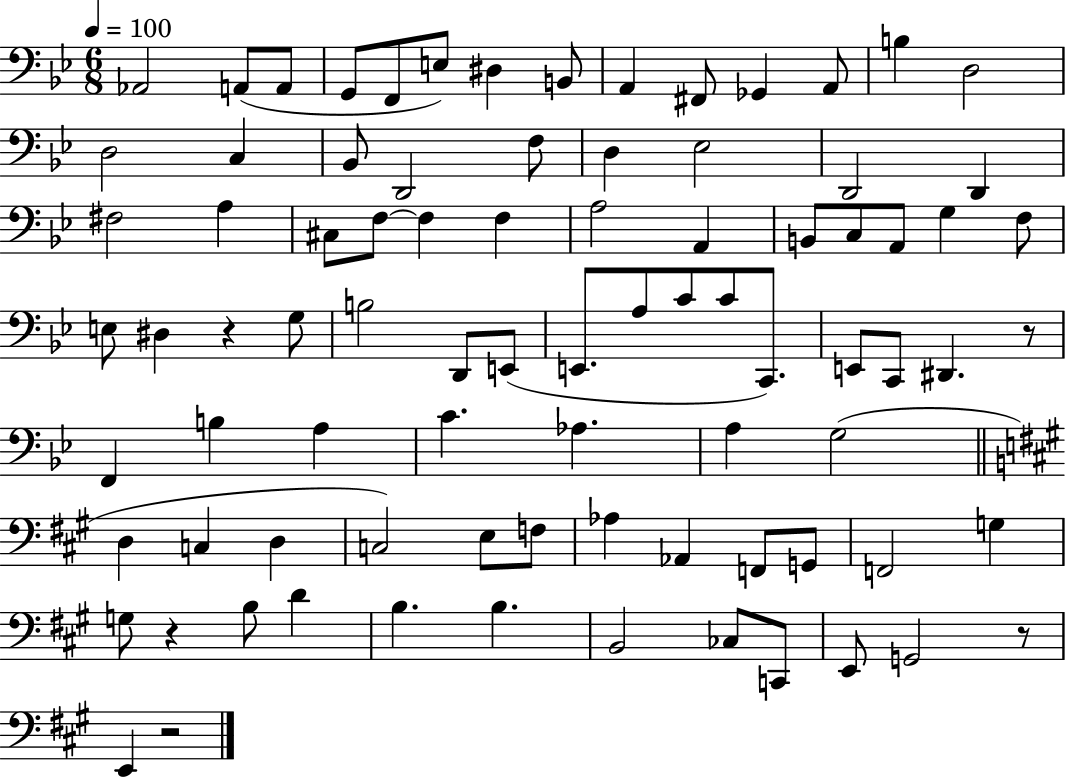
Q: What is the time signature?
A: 6/8